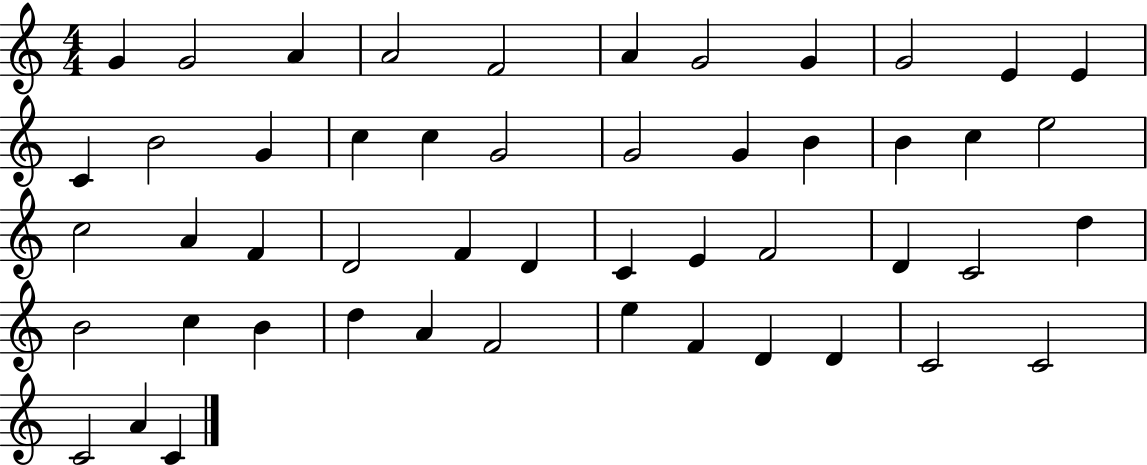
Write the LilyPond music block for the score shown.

{
  \clef treble
  \numericTimeSignature
  \time 4/4
  \key c \major
  g'4 g'2 a'4 | a'2 f'2 | a'4 g'2 g'4 | g'2 e'4 e'4 | \break c'4 b'2 g'4 | c''4 c''4 g'2 | g'2 g'4 b'4 | b'4 c''4 e''2 | \break c''2 a'4 f'4 | d'2 f'4 d'4 | c'4 e'4 f'2 | d'4 c'2 d''4 | \break b'2 c''4 b'4 | d''4 a'4 f'2 | e''4 f'4 d'4 d'4 | c'2 c'2 | \break c'2 a'4 c'4 | \bar "|."
}